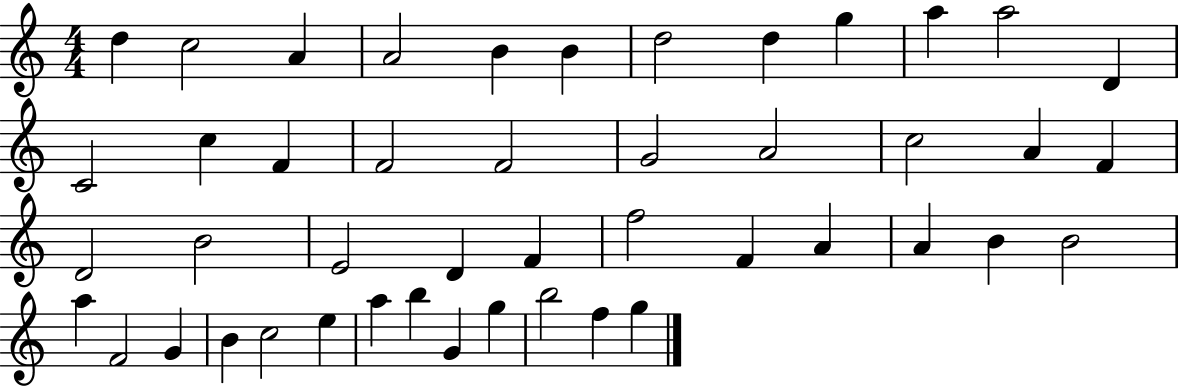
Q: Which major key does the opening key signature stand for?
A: C major